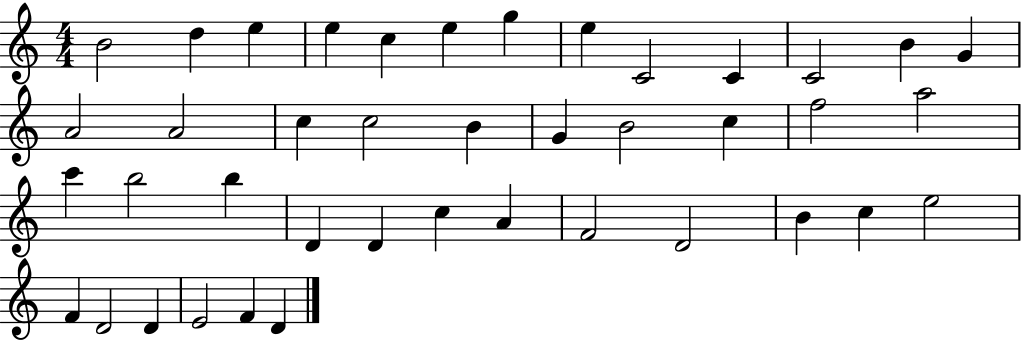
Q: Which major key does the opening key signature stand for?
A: C major